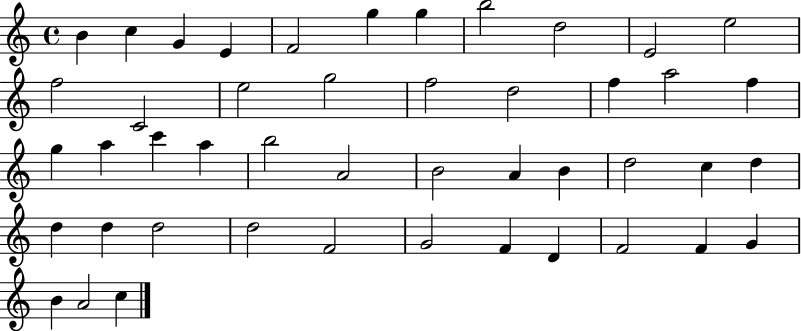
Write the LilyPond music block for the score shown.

{
  \clef treble
  \time 4/4
  \defaultTimeSignature
  \key c \major
  b'4 c''4 g'4 e'4 | f'2 g''4 g''4 | b''2 d''2 | e'2 e''2 | \break f''2 c'2 | e''2 g''2 | f''2 d''2 | f''4 a''2 f''4 | \break g''4 a''4 c'''4 a''4 | b''2 a'2 | b'2 a'4 b'4 | d''2 c''4 d''4 | \break d''4 d''4 d''2 | d''2 f'2 | g'2 f'4 d'4 | f'2 f'4 g'4 | \break b'4 a'2 c''4 | \bar "|."
}